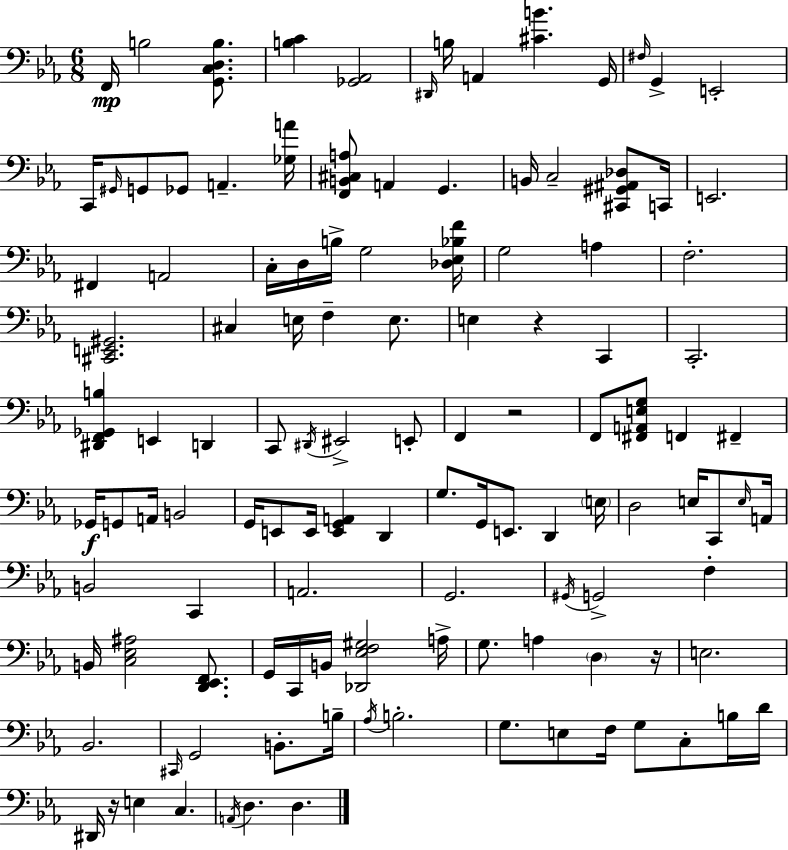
F2/s B3/h [G2,C3,D3,B3]/e. [B3,C4]/q [Gb2,Ab2]/h {D#2/s} B3/s A2/q [C#4,B4]/q. G2/s {F#3/s} G2/q E2/h C2/s {G#2/s} G2/e Gb2/e A2/q. [Gb3,A4]/s [F2,B2,C#3,A3]/e A2/q G2/q. B2/s C3/h [C#2,G#2,A#2,Db3]/e C2/s E2/h. F#2/q A2/h C3/s D3/s B3/s G3/h [Db3,Eb3,Bb3,F4]/s G3/h A3/q F3/h. [C#2,E2,G#2]/h. C#3/q E3/s F3/q E3/e. E3/q R/q C2/q C2/h. [D#2,F2,Gb2,B3]/q E2/q D2/q C2/e {D#2/s} E#2/h E2/e F2/q R/h F2/e [F#2,A2,E3,G3]/e F2/q F#2/q Gb2/s G2/e A2/s B2/h G2/s E2/e E2/s [E2,G2,A2]/q D2/q G3/e. G2/s E2/e. D2/q E3/s D3/h E3/s C2/e {E3/s} A2/s B2/h C2/q A2/h. G2/h. {G#2/s} G2/h F3/q B2/s [C3,Eb3,A#3]/h [D2,Eb2,F2]/e. G2/s C2/s B2/s [Db2,Eb3,F3,G#3]/h A3/s G3/e. A3/q D3/q R/s E3/h. Bb2/h. {C#2/s} G2/h B2/e. B3/s {Ab3/s} B3/h. G3/e. E3/e F3/s G3/e C3/e B3/s D4/s D#2/s R/s E3/q C3/q. {A2/s} D3/q. D3/q.